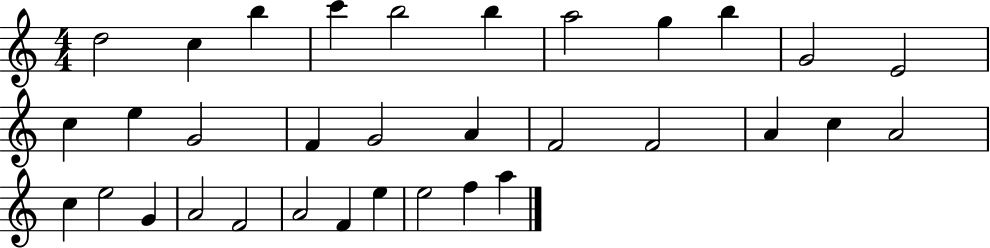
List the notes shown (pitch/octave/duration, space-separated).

D5/h C5/q B5/q C6/q B5/h B5/q A5/h G5/q B5/q G4/h E4/h C5/q E5/q G4/h F4/q G4/h A4/q F4/h F4/h A4/q C5/q A4/h C5/q E5/h G4/q A4/h F4/h A4/h F4/q E5/q E5/h F5/q A5/q